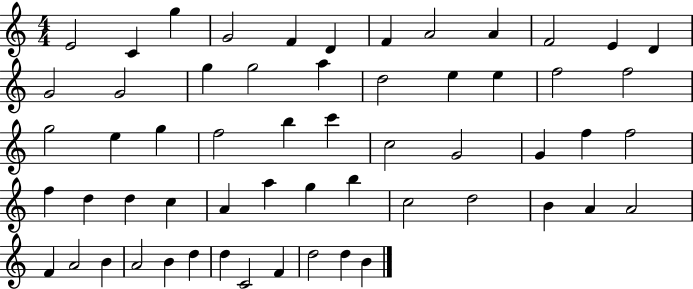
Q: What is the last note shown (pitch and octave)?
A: B4